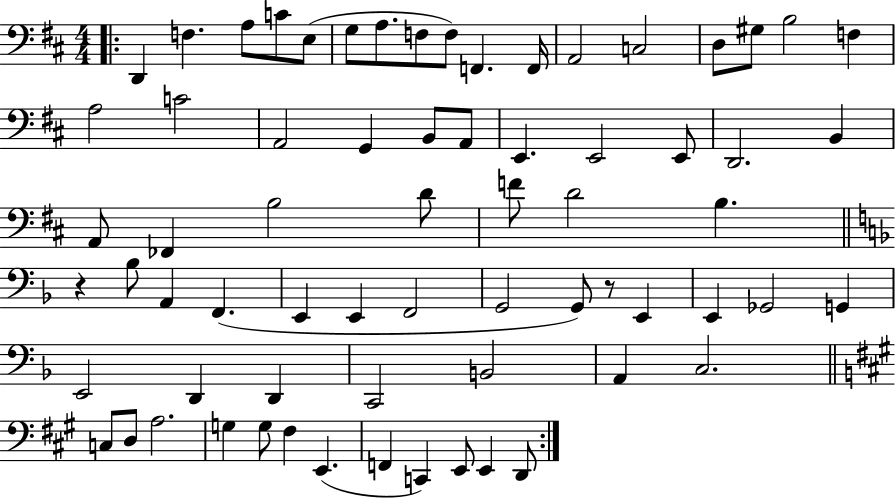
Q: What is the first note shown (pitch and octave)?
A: D2